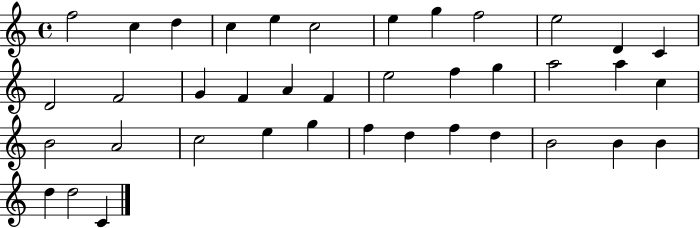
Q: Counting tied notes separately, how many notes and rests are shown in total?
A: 39